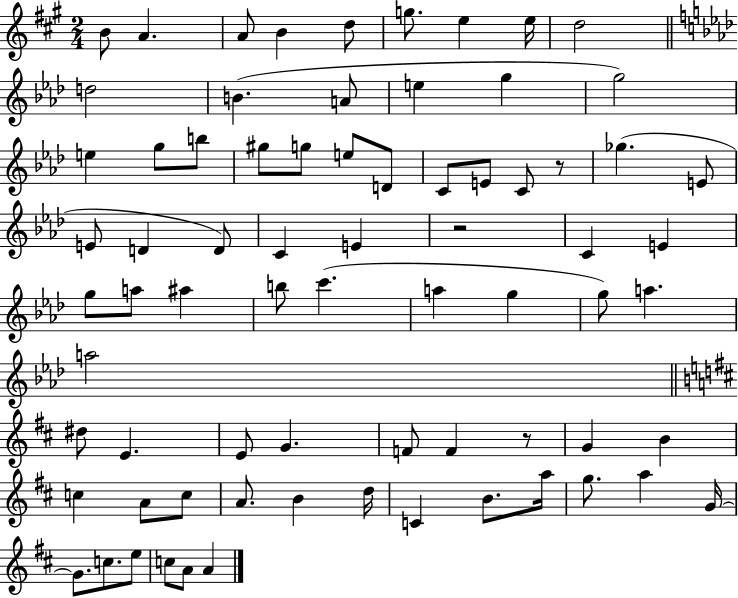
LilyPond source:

{
  \clef treble
  \numericTimeSignature
  \time 2/4
  \key a \major
  b'8 a'4. | a'8 b'4 d''8 | g''8. e''4 e''16 | d''2 | \break \bar "||" \break \key aes \major d''2 | b'4.( a'8 | e''4 g''4 | g''2) | \break e''4 g''8 b''8 | gis''8 g''8 e''8 d'8 | c'8 e'8 c'8 r8 | ges''4.( e'8 | \break e'8 d'4 d'8) | c'4 e'4 | r2 | c'4 e'4 | \break g''8 a''8 ais''4 | b''8 c'''4.( | a''4 g''4 | g''8) a''4. | \break a''2 | \bar "||" \break \key b \minor dis''8 e'4. | e'8 g'4. | f'8 f'4 r8 | g'4 b'4 | \break c''4 a'8 c''8 | a'8. b'4 d''16 | c'4 b'8. a''16 | g''8. a''4 g'16~ | \break g'8. c''8. e''8 | c''8 a'8 a'4 | \bar "|."
}